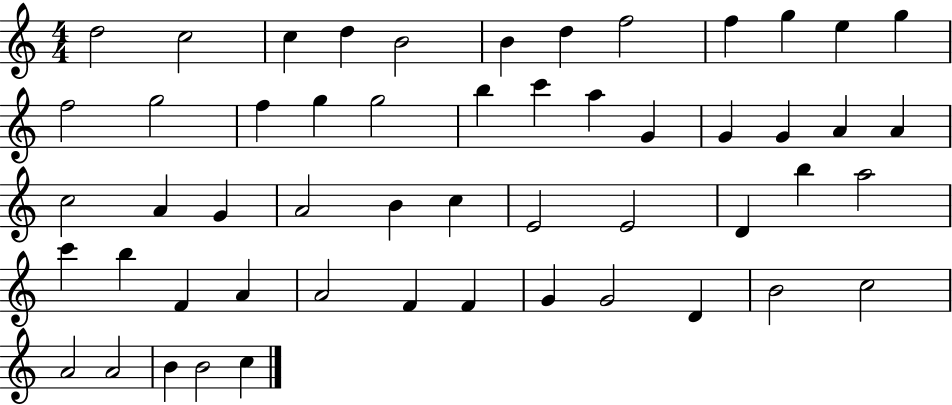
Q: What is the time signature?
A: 4/4